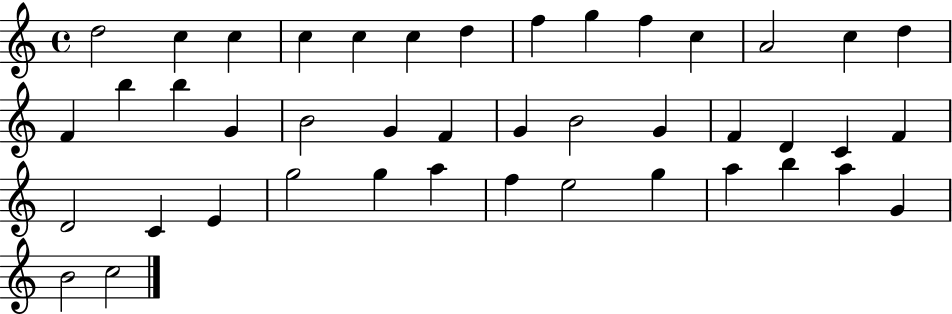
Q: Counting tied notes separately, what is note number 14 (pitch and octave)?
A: D5